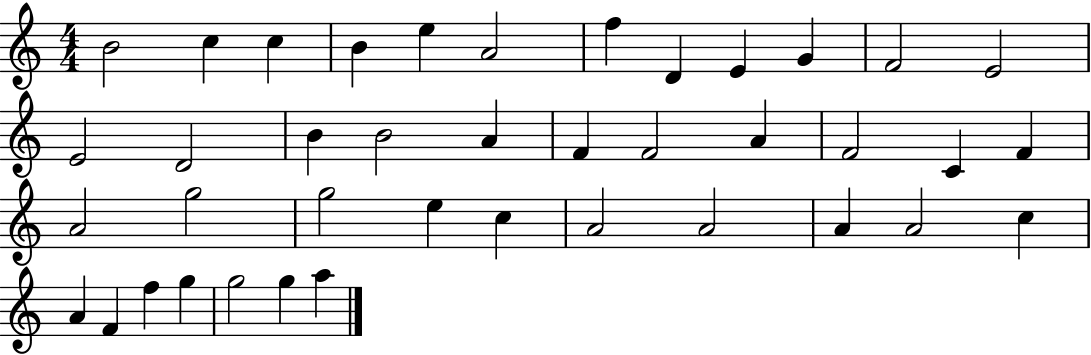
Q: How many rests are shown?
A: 0